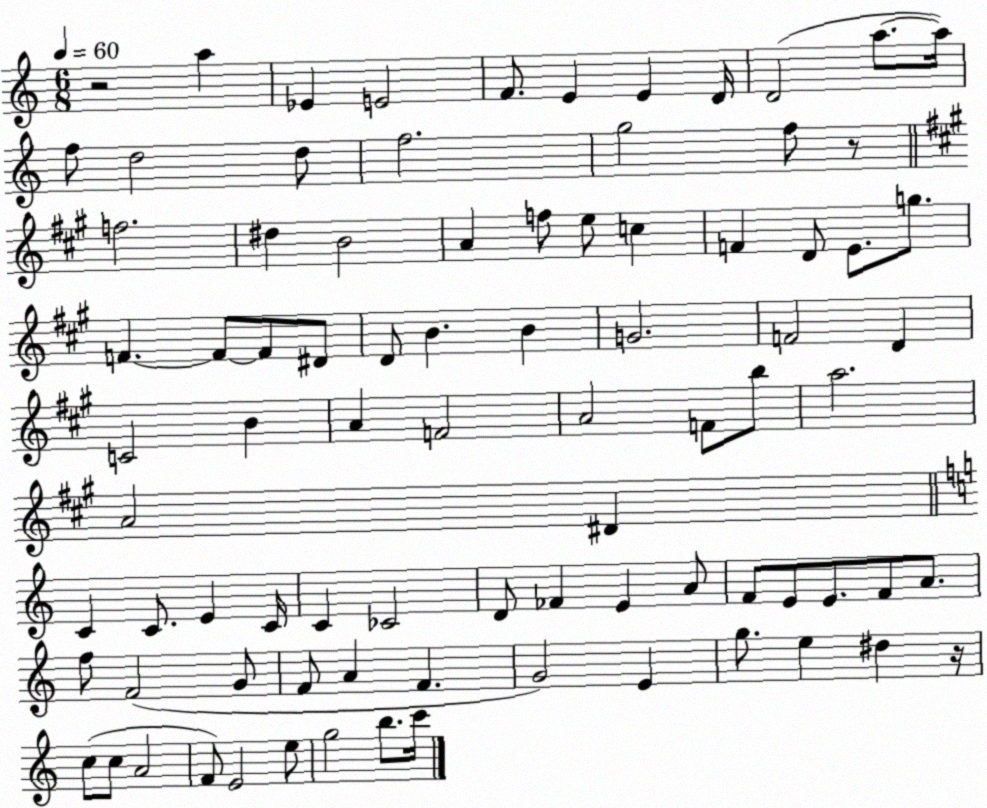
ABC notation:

X:1
T:
M:6/8
L:1/8
Q:1/4=60
K:C
z4 a2 | _E2 =E4 | F3/2 E2 E2 D/2 | (D4 a3/2- a/2) |
f d4 d | f6 | g4 f z ||
K:A
=f6 | ^d2 B4 | A2 =f e =c2 | =F2 D E3/2 =g3/2 |
=F3- =F- =F ^D | D B3 B2 | =G6 | =F4 D2 |
=C4 B2 | A2 =F4 | A4 =F b | a6 |
A4 ^D2 ||
K:C
C2 C3/2 E2 C/2 | C2 _C4 | D _F2 E2 A | F E E3/2 F A3/2 |
f (F4 G | F A2 F3 | G4) E2 | g3/2 e2 ^d2 z/2 |
(c c A4 | F) E4 e | g4 b3/2 c'/2 |]